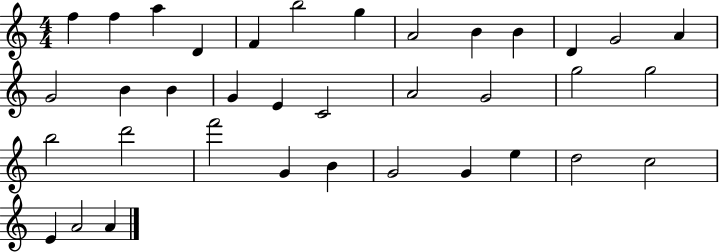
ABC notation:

X:1
T:
M:4/4
L:1/8
K:C
f2 f2 a2 D2 | F2 b4 g2 | A4 B2 B2 | D2 G4 A2 |
G4 B2 B2 | G2 E2 C4 | A4 G4 | g4 g4 |
b4 d'4 | f'4 G2 B2 | G4 G2 e2 | d4 c4 |
E2 A4 A2 |]